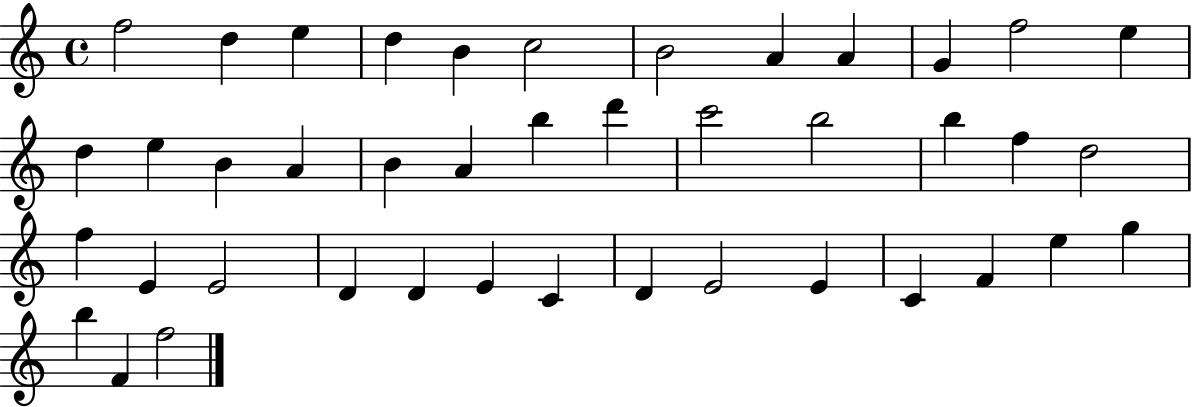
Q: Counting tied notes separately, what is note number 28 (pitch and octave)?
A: E4